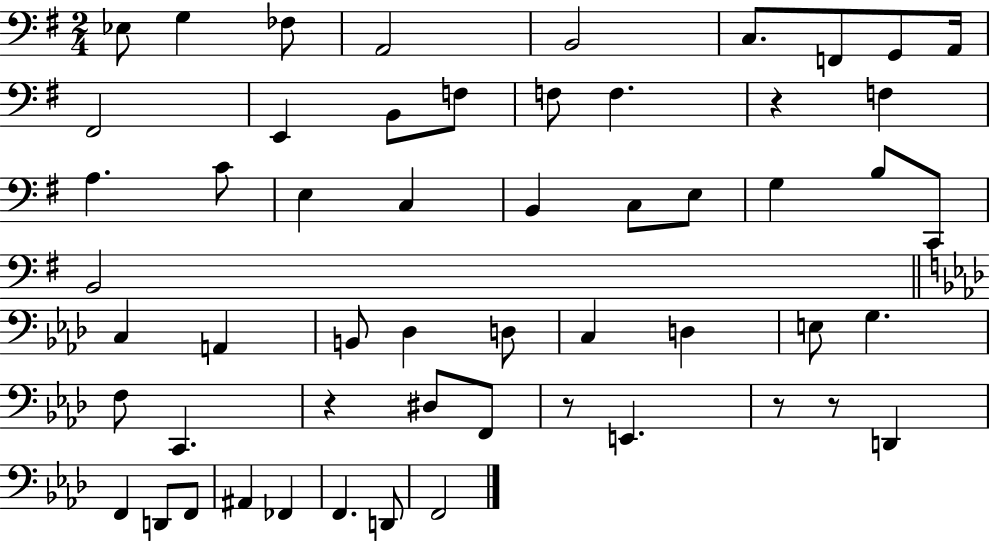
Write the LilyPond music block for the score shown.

{
  \clef bass
  \numericTimeSignature
  \time 2/4
  \key g \major
  ees8 g4 fes8 | a,2 | b,2 | c8. f,8 g,8 a,16 | \break fis,2 | e,4 b,8 f8 | f8 f4. | r4 f4 | \break a4. c'8 | e4 c4 | b,4 c8 e8 | g4 b8 c,8 | \break b,2 | \bar "||" \break \key aes \major c4 a,4 | b,8 des4 d8 | c4 d4 | e8 g4. | \break f8 c,4. | r4 dis8 f,8 | r8 e,4. | r8 r8 d,4 | \break f,4 d,8 f,8 | ais,4 fes,4 | f,4. d,8 | f,2 | \break \bar "|."
}